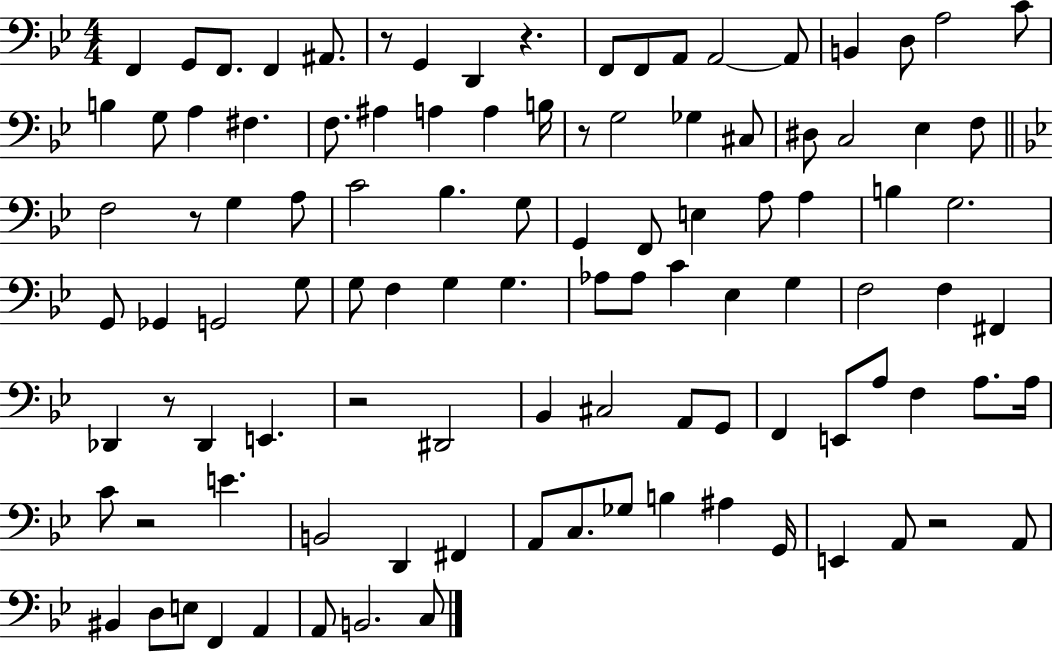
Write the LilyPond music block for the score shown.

{
  \clef bass
  \numericTimeSignature
  \time 4/4
  \key bes \major
  f,4 g,8 f,8. f,4 ais,8. | r8 g,4 d,4 r4. | f,8 f,8 a,8 a,2~ a,8 | b,4 d8 a2 c'8 | \break b4 g8 a4 fis4. | f8. ais4 a4 a4 b16 | r8 g2 ges4 cis8 | dis8 c2 ees4 f8 | \break \bar "||" \break \key bes \major f2 r8 g4 a8 | c'2 bes4. g8 | g,4 f,8 e4 a8 a4 | b4 g2. | \break g,8 ges,4 g,2 g8 | g8 f4 g4 g4. | aes8 aes8 c'4 ees4 g4 | f2 f4 fis,4 | \break des,4 r8 des,4 e,4. | r2 dis,2 | bes,4 cis2 a,8 g,8 | f,4 e,8 a8 f4 a8. a16 | \break c'8 r2 e'4. | b,2 d,4 fis,4 | a,8 c8. ges8 b4 ais4 g,16 | e,4 a,8 r2 a,8 | \break bis,4 d8 e8 f,4 a,4 | a,8 b,2. c8 | \bar "|."
}